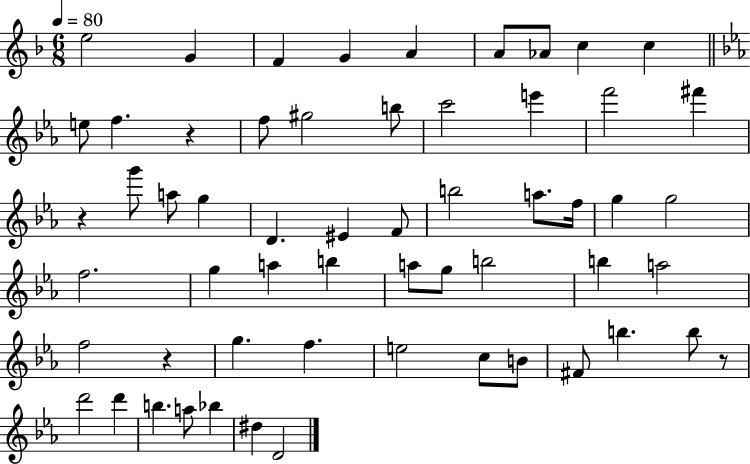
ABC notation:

X:1
T:
M:6/8
L:1/8
Q:1/4=80
K:F
e4 G2 | F2 G2 A2 | A _A c2 c2 ||
K:Cm
=e f3 z2 | f ^g4 =b | c'4 =e'2 | f'4 ^f'2 |
z2 g' =a g2 | D3 ^E2 F | =b4 =a3/2 f/2 | g2 g4 |
f6 | g2 =a2 =b2 | =a g =b4 | =b2 =a4 |
f4 z2 | g3 f3 | =e4 c =B | ^F =b3 =b z |
d'4 d'2 | =b3 =a _b2 | ^d2 =D4 |]